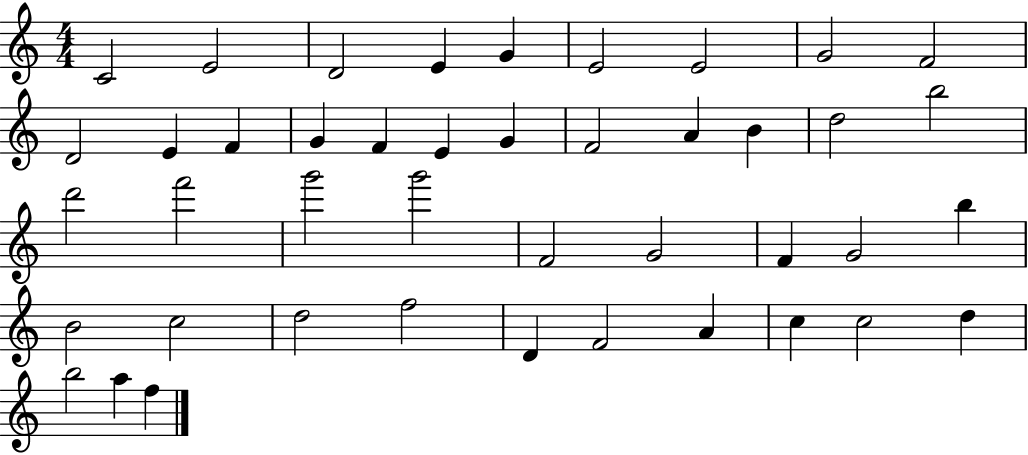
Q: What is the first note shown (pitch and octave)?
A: C4